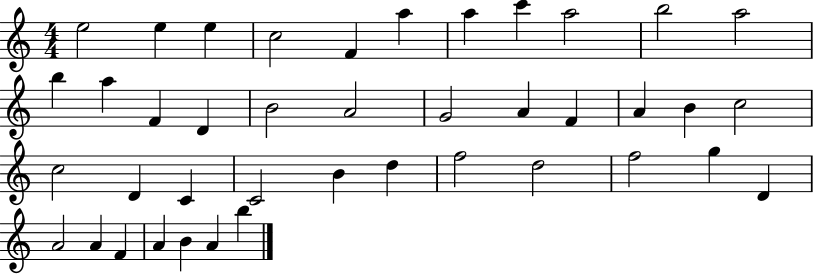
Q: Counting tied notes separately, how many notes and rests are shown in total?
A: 41